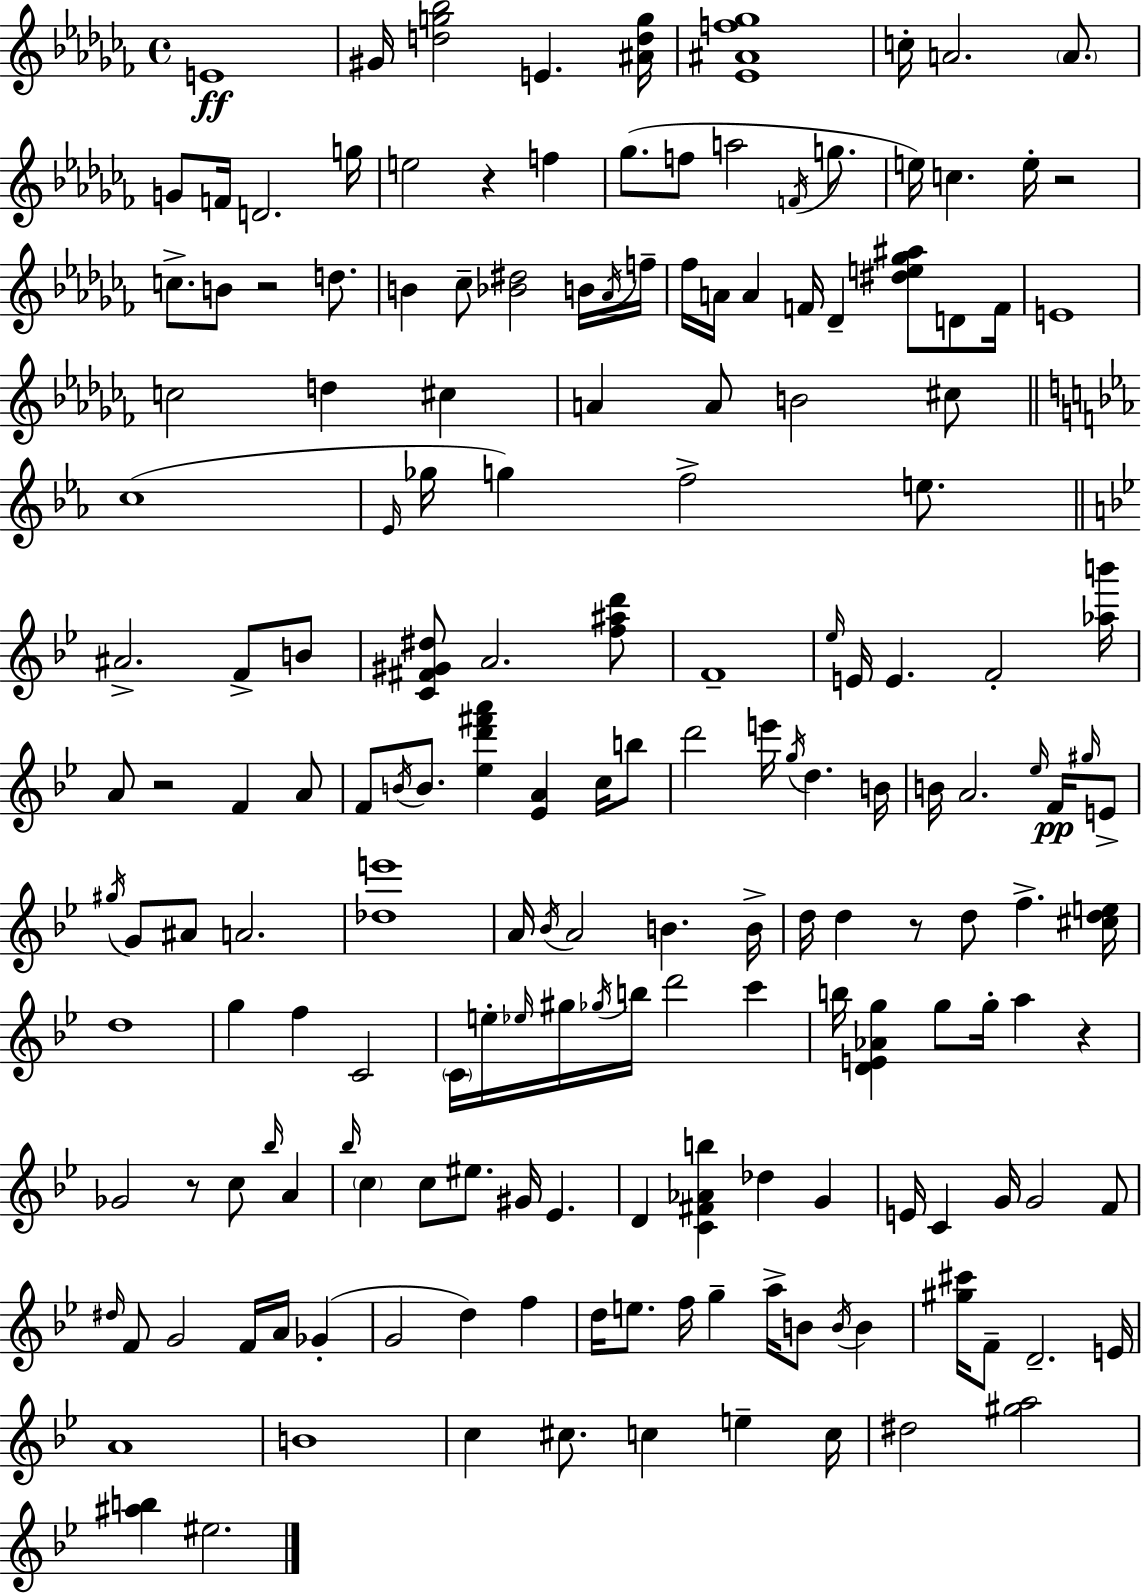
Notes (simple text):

E4/w G#4/s [D5,G5,Bb5]/h E4/q. [A#4,D5,G5]/s [Eb4,A#4,F5,Gb5]/w C5/s A4/h. A4/e. G4/e F4/s D4/h. G5/s E5/h R/q F5/q Gb5/e. F5/e A5/h {F4/s} G5/e. E5/s C5/q. E5/s R/h C5/e. B4/e R/h D5/e. B4/q Cb5/e [Bb4,D#5]/h B4/s {Ab4/s} F5/s Fb5/s A4/s A4/q F4/s Db4/q [D#5,E5,Gb5,A#5]/e D4/e F4/s E4/w C5/h D5/q C#5/q A4/q A4/e B4/h C#5/e C5/w {Eb4/s} Gb5/s G5/q F5/h E5/e. A#4/h. F4/e B4/e [C4,F#4,G#4,D#5]/e A4/h. [F5,A#5,D6]/e F4/w {Eb5/s} E4/s E4/q. F4/h [Ab5,B6]/s A4/e R/h F4/q A4/e F4/e {B4/s} B4/e. [Eb5,D6,F#6,A6]/q [Eb4,A4]/q C5/s B5/e D6/h E6/s {G5/s} D5/q. B4/s B4/s A4/h. {Eb5/s} F4/s {G#5/s} E4/e {G#5/s} G4/e A#4/e A4/h. [Db5,E6]/w A4/s {Bb4/s} A4/h B4/q. B4/s D5/s D5/q R/e D5/e F5/q. [C#5,D5,E5]/s D5/w G5/q F5/q C4/h C4/s E5/s {Eb5/s} G#5/s {Gb5/s} B5/s D6/h C6/q B5/s [D4,E4,Ab4,G5]/q G5/e G5/s A5/q R/q Gb4/h R/e C5/e {Bb5/s} A4/q {Bb5/s} C5/q C5/e E#5/e. G#4/s Eb4/q. D4/q [C4,F#4,Ab4,B5]/q Db5/q G4/q E4/s C4/q G4/s G4/h F4/e {D#5/s} F4/e G4/h F4/s A4/s Gb4/q G4/h D5/q F5/q D5/s E5/e. F5/s G5/q A5/s B4/e {B4/s} B4/q [G#5,C#6]/s F4/e D4/h. E4/s A4/w B4/w C5/q C#5/e. C5/q E5/q C5/s D#5/h [G#5,A5]/h [A#5,B5]/q E#5/h.